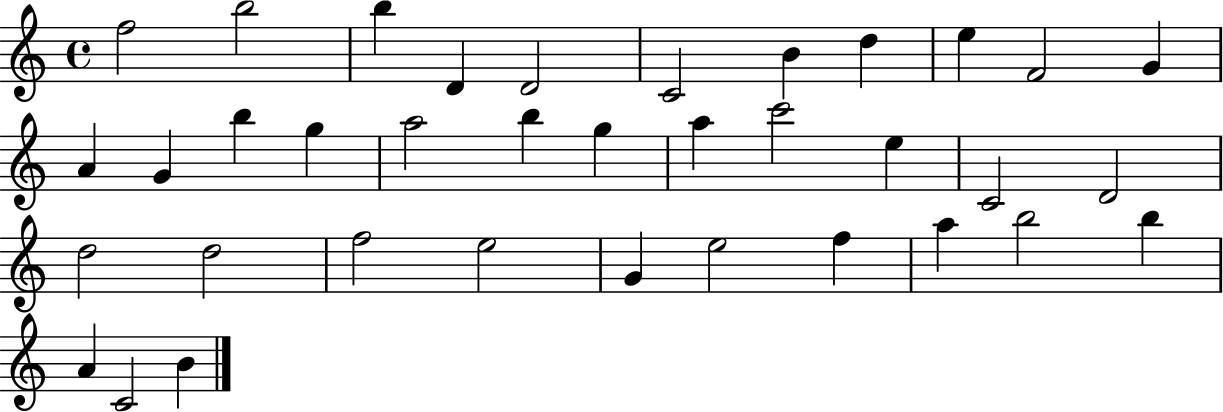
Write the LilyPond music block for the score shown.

{
  \clef treble
  \time 4/4
  \defaultTimeSignature
  \key c \major
  f''2 b''2 | b''4 d'4 d'2 | c'2 b'4 d''4 | e''4 f'2 g'4 | \break a'4 g'4 b''4 g''4 | a''2 b''4 g''4 | a''4 c'''2 e''4 | c'2 d'2 | \break d''2 d''2 | f''2 e''2 | g'4 e''2 f''4 | a''4 b''2 b''4 | \break a'4 c'2 b'4 | \bar "|."
}